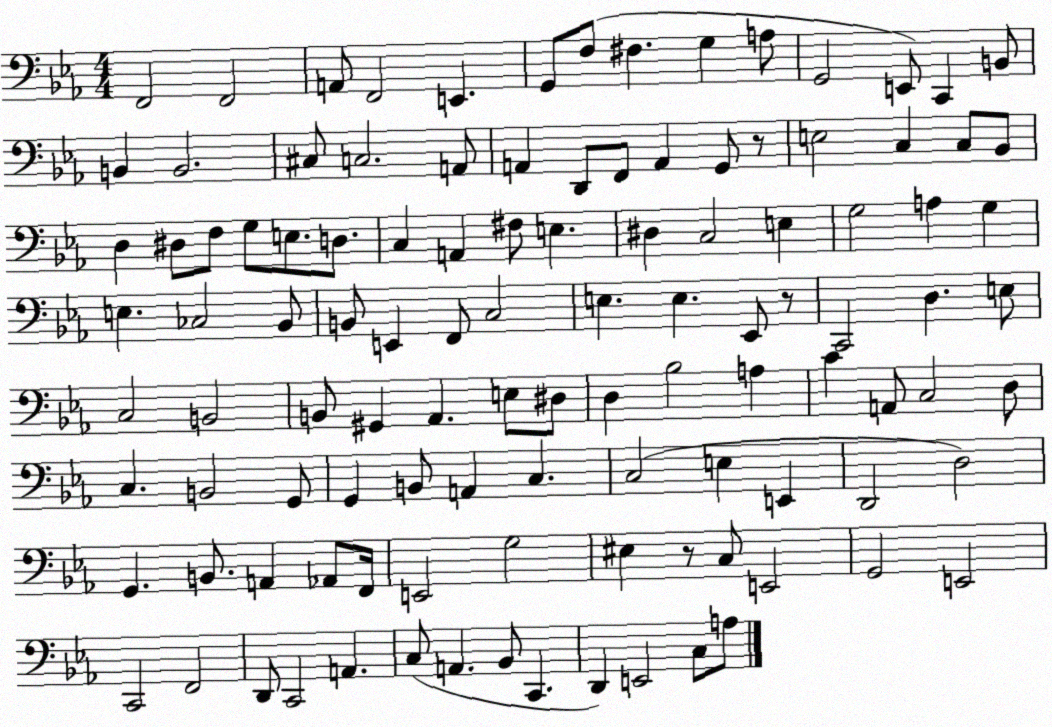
X:1
T:
M:4/4
L:1/8
K:Eb clef=bass
F,,4 F,,4 | =A,, F,,4 =E,,3 | G,, (F, ^F,3 G,2 =A, | G,,4 =E,,) C,,2 =B,, |
=B,,2 =B,,6 | ^C, =C,6 =A,, | =A,,2 D,, F,, =A,,2 G,, z | =E,4 C,2 C, B,, |
D,2 ^D, F, G, =E,3/2 =D,3/2 | C,2 =A,,2 ^F, =E,3 | ^D,2 C,4 =E,2 | G,4 =A,2 G,2 |
=E,3 _C,4 B,, | =B,, =E,,2 F,, C,4 | =E,3 =E,3 _E,, z | C,,4 D,3 =E, |
C,4 =B,,4 | =B,, ^G,,2 A,,3 =E, ^D, | D,2 B,4 =A,2 | C2 =A,, C,4 D, |
C,3 =B,,4 G,, | G,,2 =B,, =A,,2 C,3 | (C,4 =E,2 =E,,2 | D,,4 D,4) |
G,,3 =B,,3/2 =A,,2 _A,, F,,/2 | =E,,4 G,4 | ^E,2 z C, =E,,4 | G,,4 =E,,4 |
C,,4 F,,4 | D,, C,,4 =A,,3 | (C, =A,,3 B,, C,,3 | D,,2) =E,,4 C, =A, |]